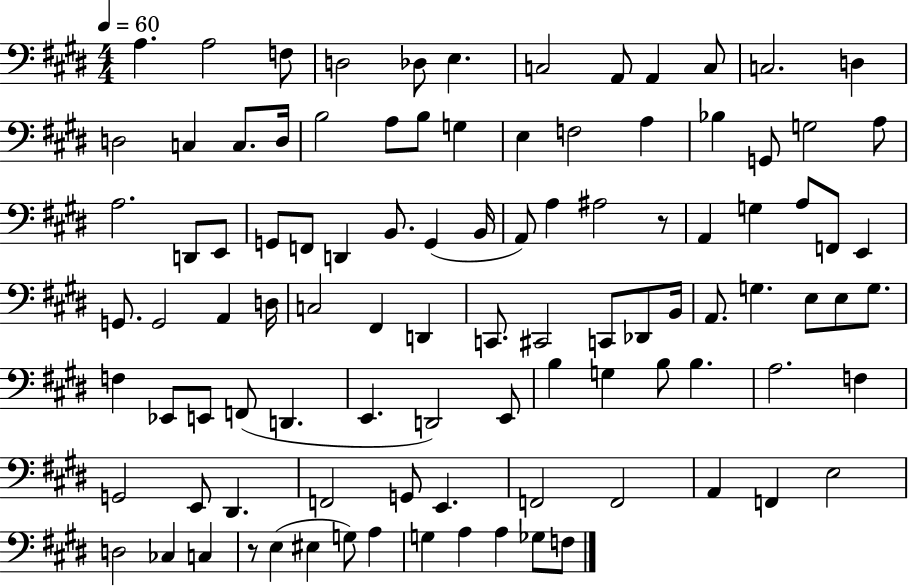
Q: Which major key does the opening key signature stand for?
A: E major